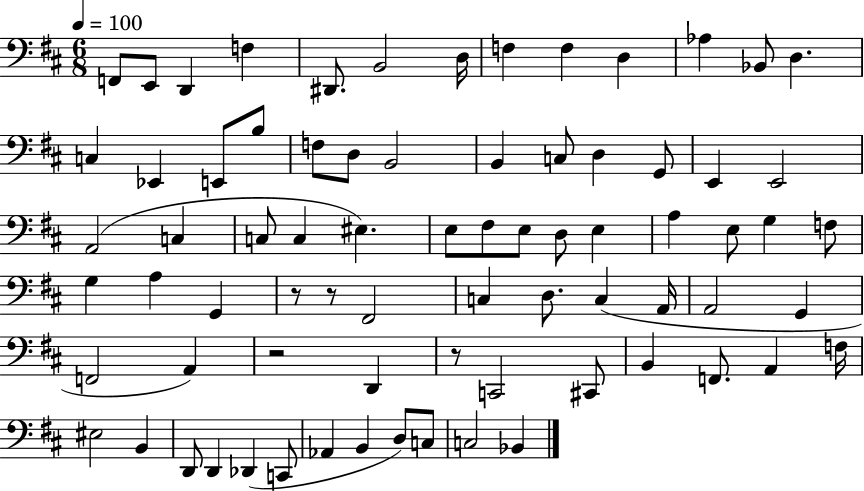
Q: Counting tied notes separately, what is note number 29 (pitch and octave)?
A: C3